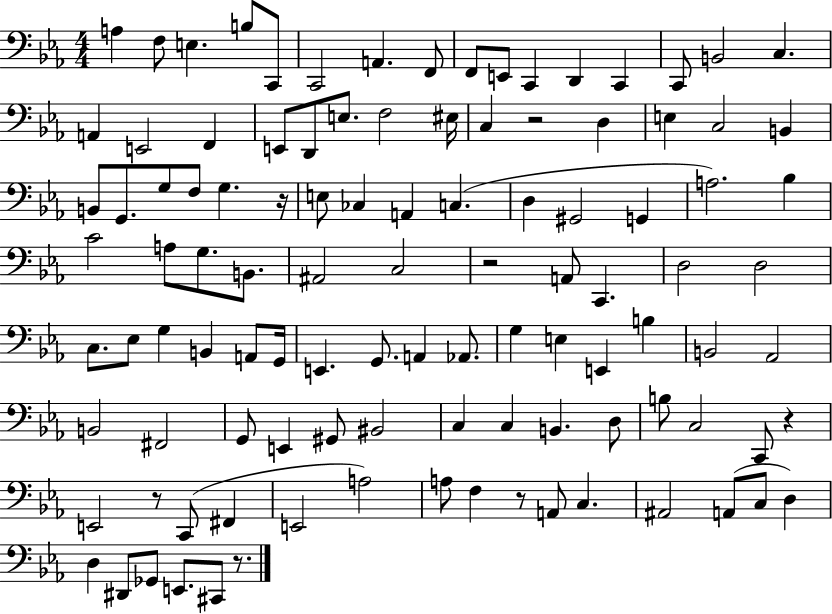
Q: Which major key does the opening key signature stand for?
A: Eb major